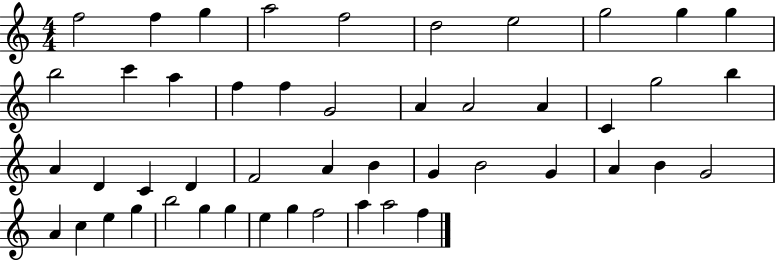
{
  \clef treble
  \numericTimeSignature
  \time 4/4
  \key c \major
  f''2 f''4 g''4 | a''2 f''2 | d''2 e''2 | g''2 g''4 g''4 | \break b''2 c'''4 a''4 | f''4 f''4 g'2 | a'4 a'2 a'4 | c'4 g''2 b''4 | \break a'4 d'4 c'4 d'4 | f'2 a'4 b'4 | g'4 b'2 g'4 | a'4 b'4 g'2 | \break a'4 c''4 e''4 g''4 | b''2 g''4 g''4 | e''4 g''4 f''2 | a''4 a''2 f''4 | \break \bar "|."
}